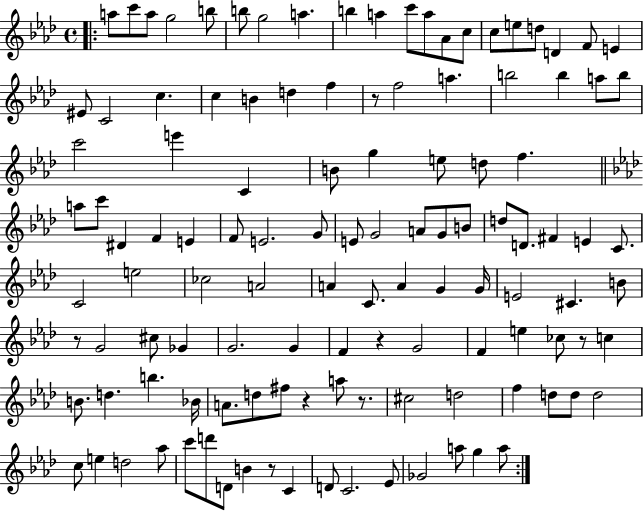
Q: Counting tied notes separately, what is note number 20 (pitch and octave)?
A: E4